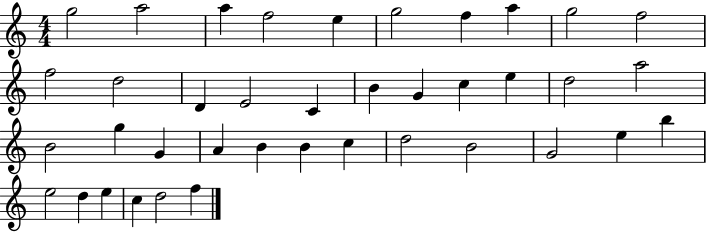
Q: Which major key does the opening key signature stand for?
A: C major